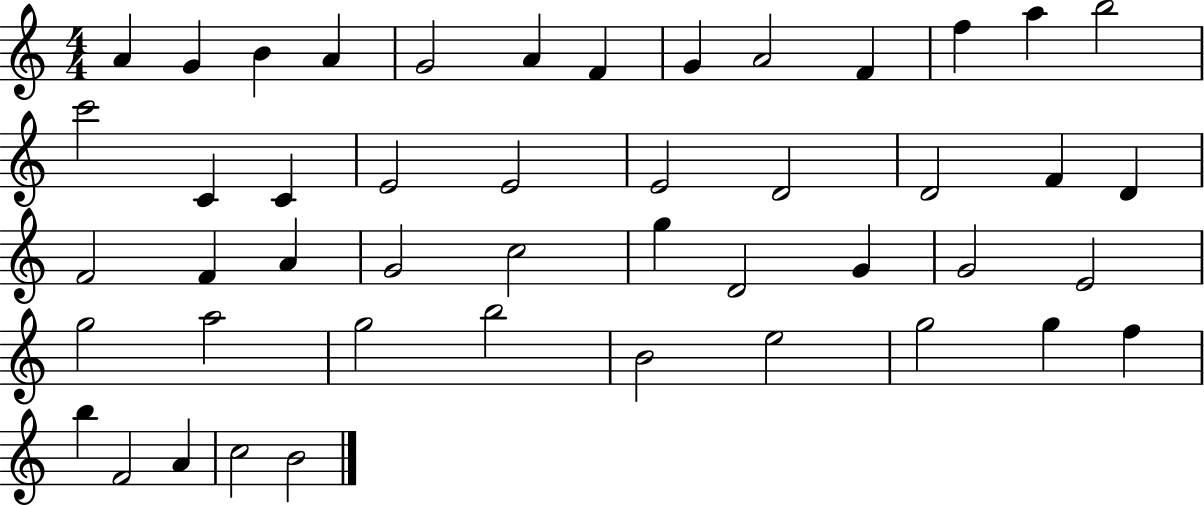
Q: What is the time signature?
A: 4/4